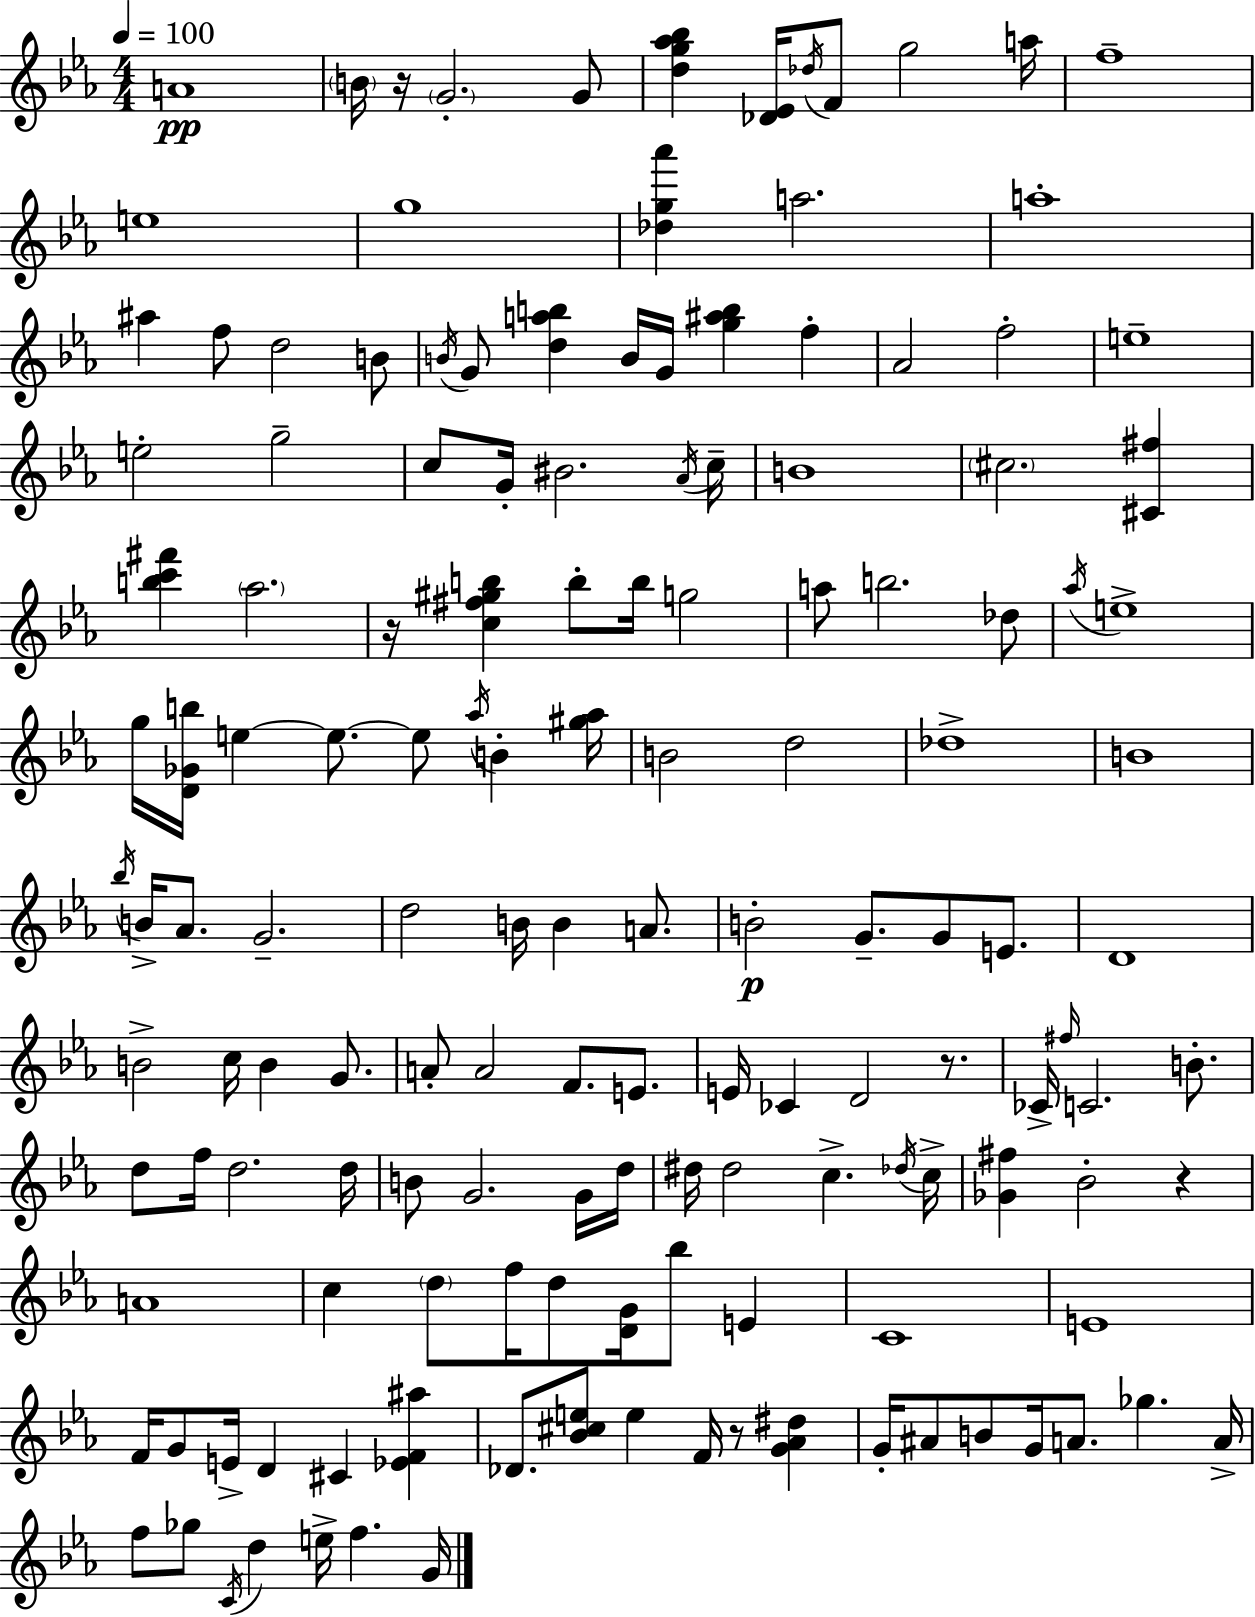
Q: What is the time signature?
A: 4/4